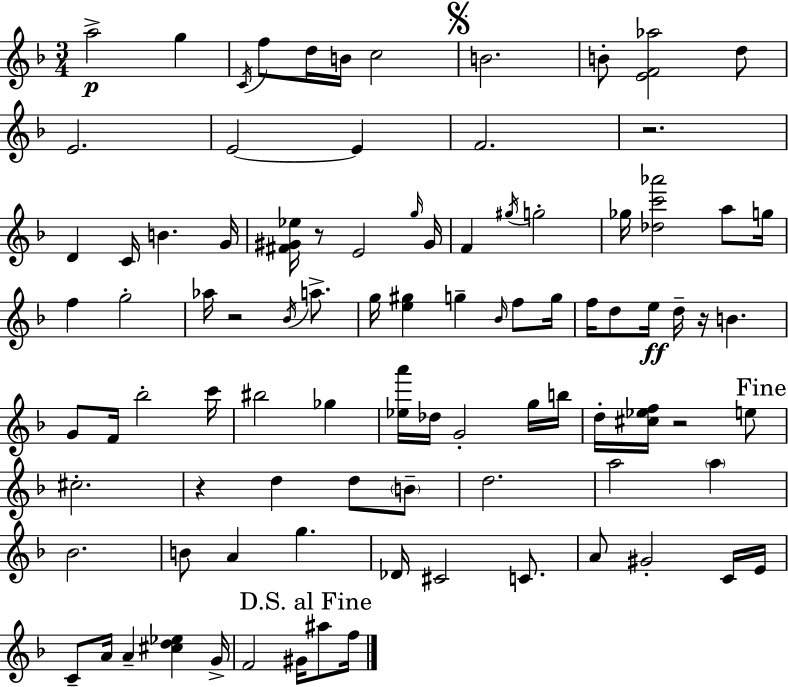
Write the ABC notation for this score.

X:1
T:
M:3/4
L:1/8
K:Dm
!p!!accent!a4 g2 | {/C/2} f d/2 =B/2 c4 !segno!| =B6 | .=B [EF_a]4 d |
E6 | E4- E2 | F6 | z6 |
D2 C/2 =B3 G/2 | [^F^G_e]/2 z =E4 {=g/2} ^G/2 | F2 {/^g/2} .=g4 | _g/2 [_dc'_a']4 =a =g/2 |
f2 .g4 | _a/2 z4 {/B/2} !accent!=a3/2 | g/2 [e^g]2 !tenuto!=g2 {B/2} f =g/2 | f/2 d !ff!e/2 !tenuto!d/2 z/2 =B3 |
G F/2 .b4 c'/2 | ^b4 _g2 | [_ea']/2 _d/2 .G4 g/2 =b/2 | .d/2 [^c_ef]/2 z4 =e "^Fine"|
.^c6 | z2 d2 d !tenuto!=B | d6 | a4 a2 |
B6 | =B A2 g3 | _D/2 ^C4 =C3/2 | A .^G4 C/2 E/2 |
!tenuto!C A/2 !tenuto!A2 [^cd_e]2 !accent!G/2 | F4 ^G/2 ^a f/2 "^D.S. al Fine"|]